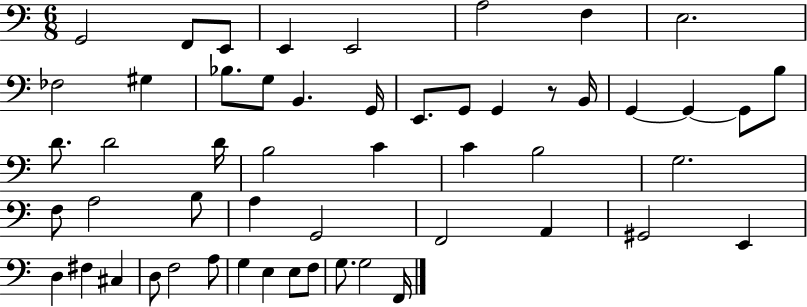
X:1
T:
M:6/8
L:1/8
K:C clef=bass
G,,4 F,, E,, | E,,2 E,,4 | A,4 F,2 | E,6 |
_F,4 ^G,2 | _B,3/2 G, =B,,3 G,,/2 | E,,3/2 G,, G,,2 z B,,/2 | G,,2- G,,2- G,, B, |
D3/2 D4 D/2 | B,4 C2 | C2 B,4 | G,6 |
F, A,4 B, | A,2 G,,4 | F,,4 A,,2 | ^G,,4 E,,2 |
D,2 ^F,2 ^C,2 | D, F,4 A, | G,2 E,2 E, F, | G,3/2 G,4 F,,/2 |]